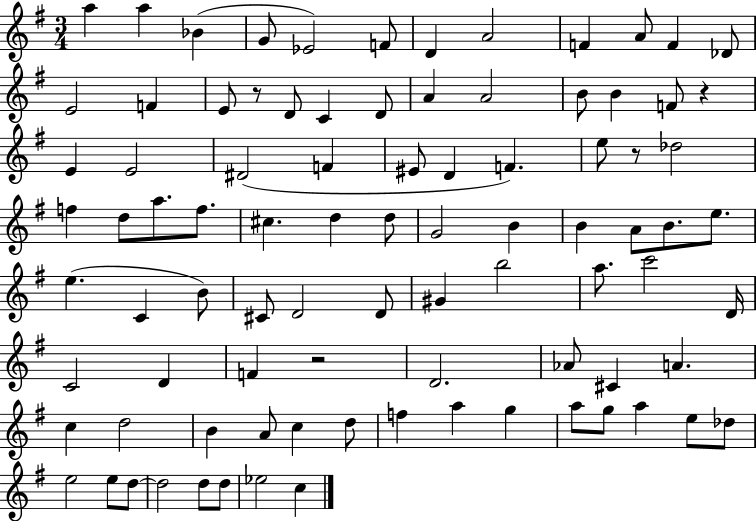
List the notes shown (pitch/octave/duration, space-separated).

A5/q A5/q Bb4/q G4/e Eb4/h F4/e D4/q A4/h F4/q A4/e F4/q Db4/e E4/h F4/q E4/e R/e D4/e C4/q D4/e A4/q A4/h B4/e B4/q F4/e R/q E4/q E4/h D#4/h F4/q E#4/e D4/q F4/q. E5/e R/e Db5/h F5/q D5/e A5/e. F5/e. C#5/q. D5/q D5/e G4/h B4/q B4/q A4/e B4/e. E5/e. E5/q. C4/q B4/e C#4/e D4/h D4/e G#4/q B5/h A5/e. C6/h D4/s C4/h D4/q F4/q R/h D4/h. Ab4/e C#4/q A4/q. C5/q D5/h B4/q A4/e C5/q D5/e F5/q A5/q G5/q A5/e G5/e A5/q E5/e Db5/e E5/h E5/e D5/e D5/h D5/e D5/e Eb5/h C5/q